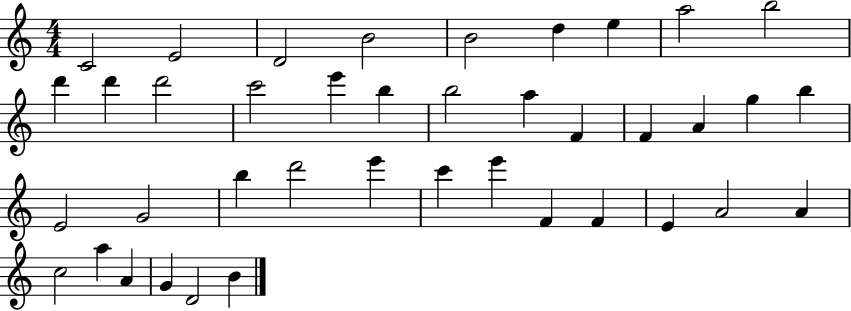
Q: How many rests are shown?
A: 0